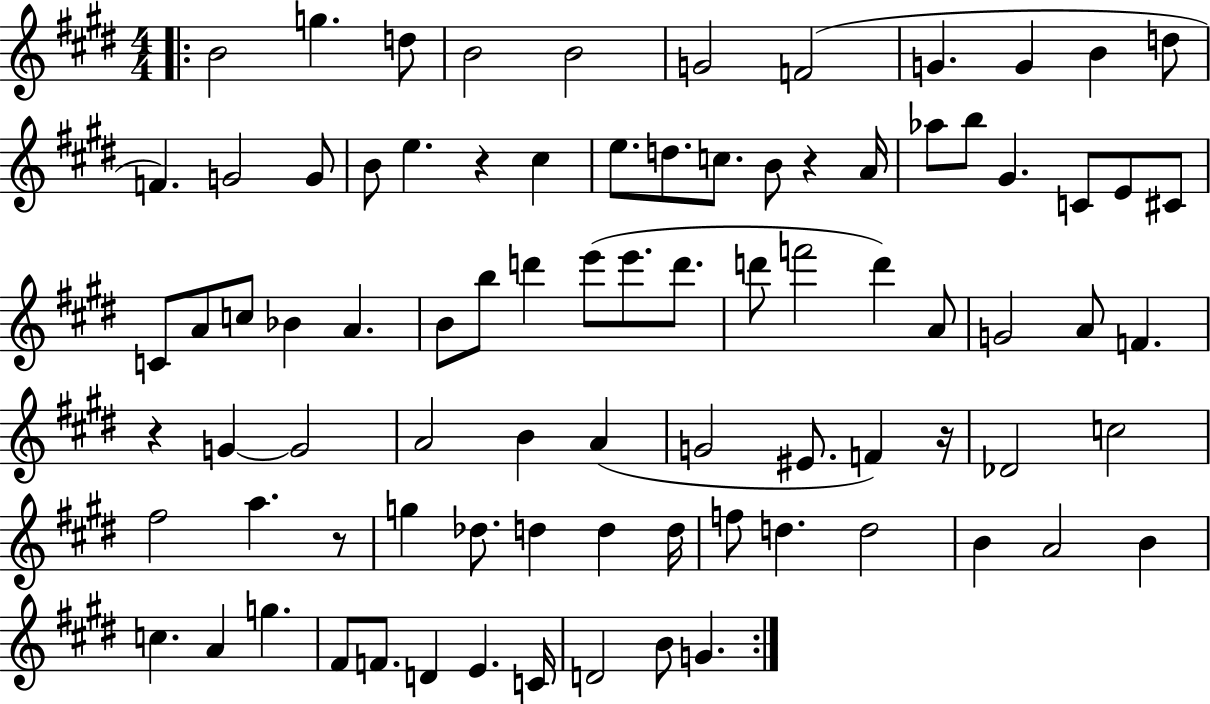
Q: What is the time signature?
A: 4/4